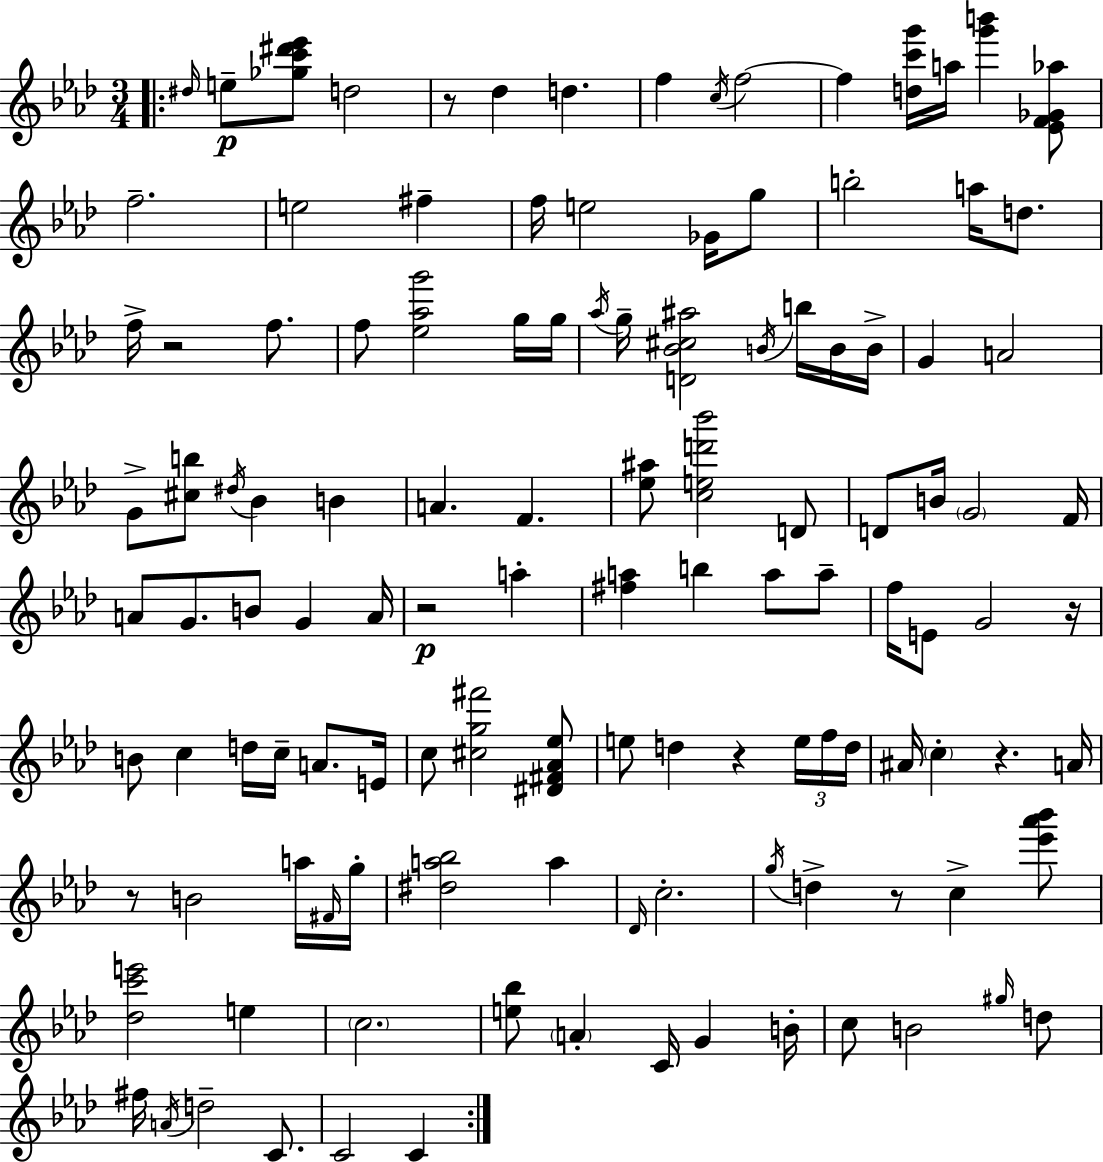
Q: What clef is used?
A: treble